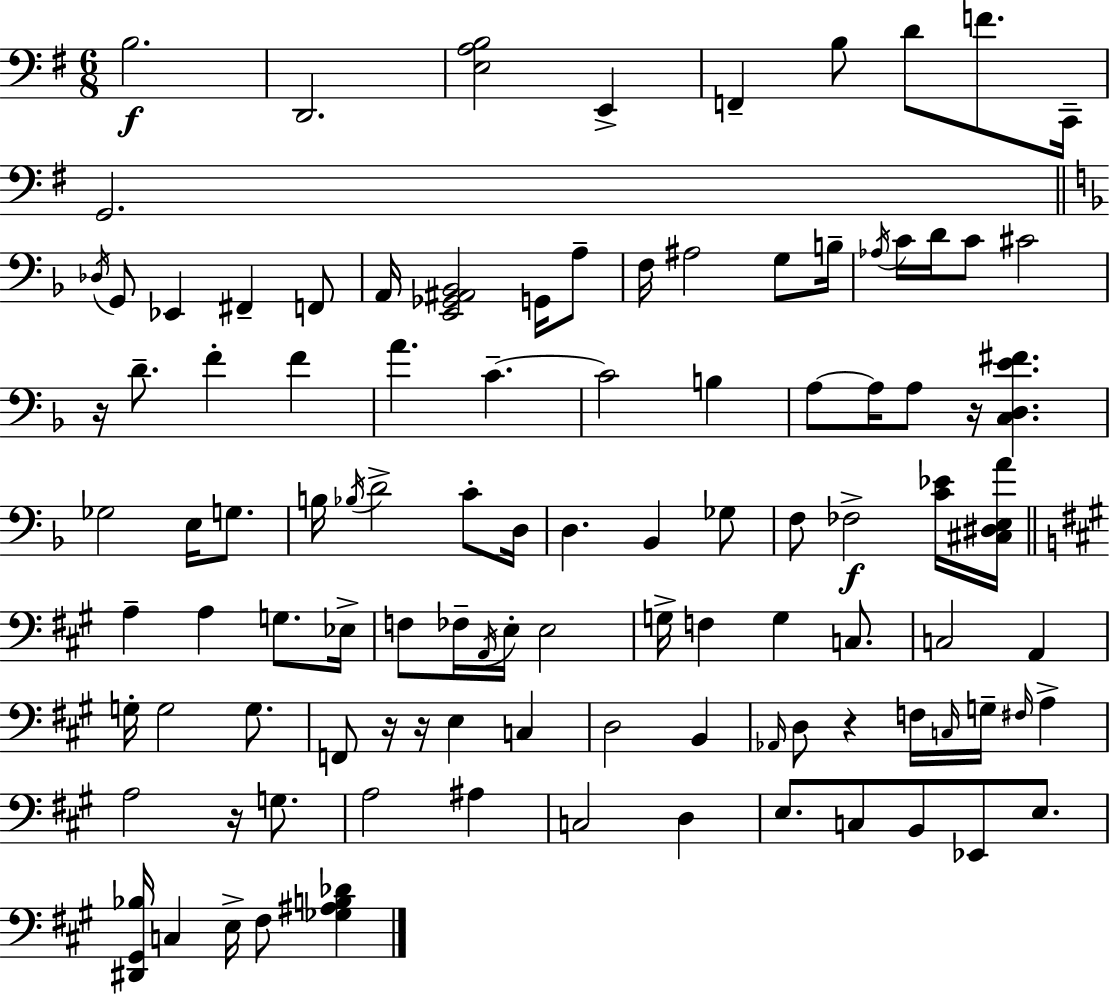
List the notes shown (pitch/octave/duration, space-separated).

B3/h. D2/h. [E3,A3,B3]/h E2/q F2/q B3/e D4/e F4/e. C2/s G2/h. {Db3/s} G2/e Eb2/q F#2/q F2/e A2/s [E2,Gb2,A#2,Bb2]/h G2/s A3/e F3/s A#3/h G3/e B3/s {Ab3/s} C4/s D4/s C4/e C#4/h R/s D4/e. F4/q F4/q A4/q. C4/q. C4/h B3/q A3/e A3/s A3/e R/s [C3,D3,E4,F#4]/q. Gb3/h E3/s G3/e. B3/s {Bb3/s} D4/h C4/e D3/s D3/q. Bb2/q Gb3/e F3/e Fb3/h [C4,Eb4]/s [C#3,D#3,E3,A4]/s A3/q A3/q G3/e. Eb3/s F3/e Fb3/s {A2/s} E3/s E3/h G3/s F3/q G3/q C3/e. C3/h A2/q G3/s G3/h G3/e. F2/e R/s R/s E3/q C3/q D3/h B2/q {Ab2/s} D3/e R/q F3/s {C3/s} G3/s {F#3/s} A3/q A3/h R/s G3/e. A3/h A#3/q C3/h D3/q E3/e. C3/e B2/e Eb2/e E3/e. [D#2,G#2,Bb3]/s C3/q E3/s F#3/e [Gb3,A#3,B3,Db4]/q